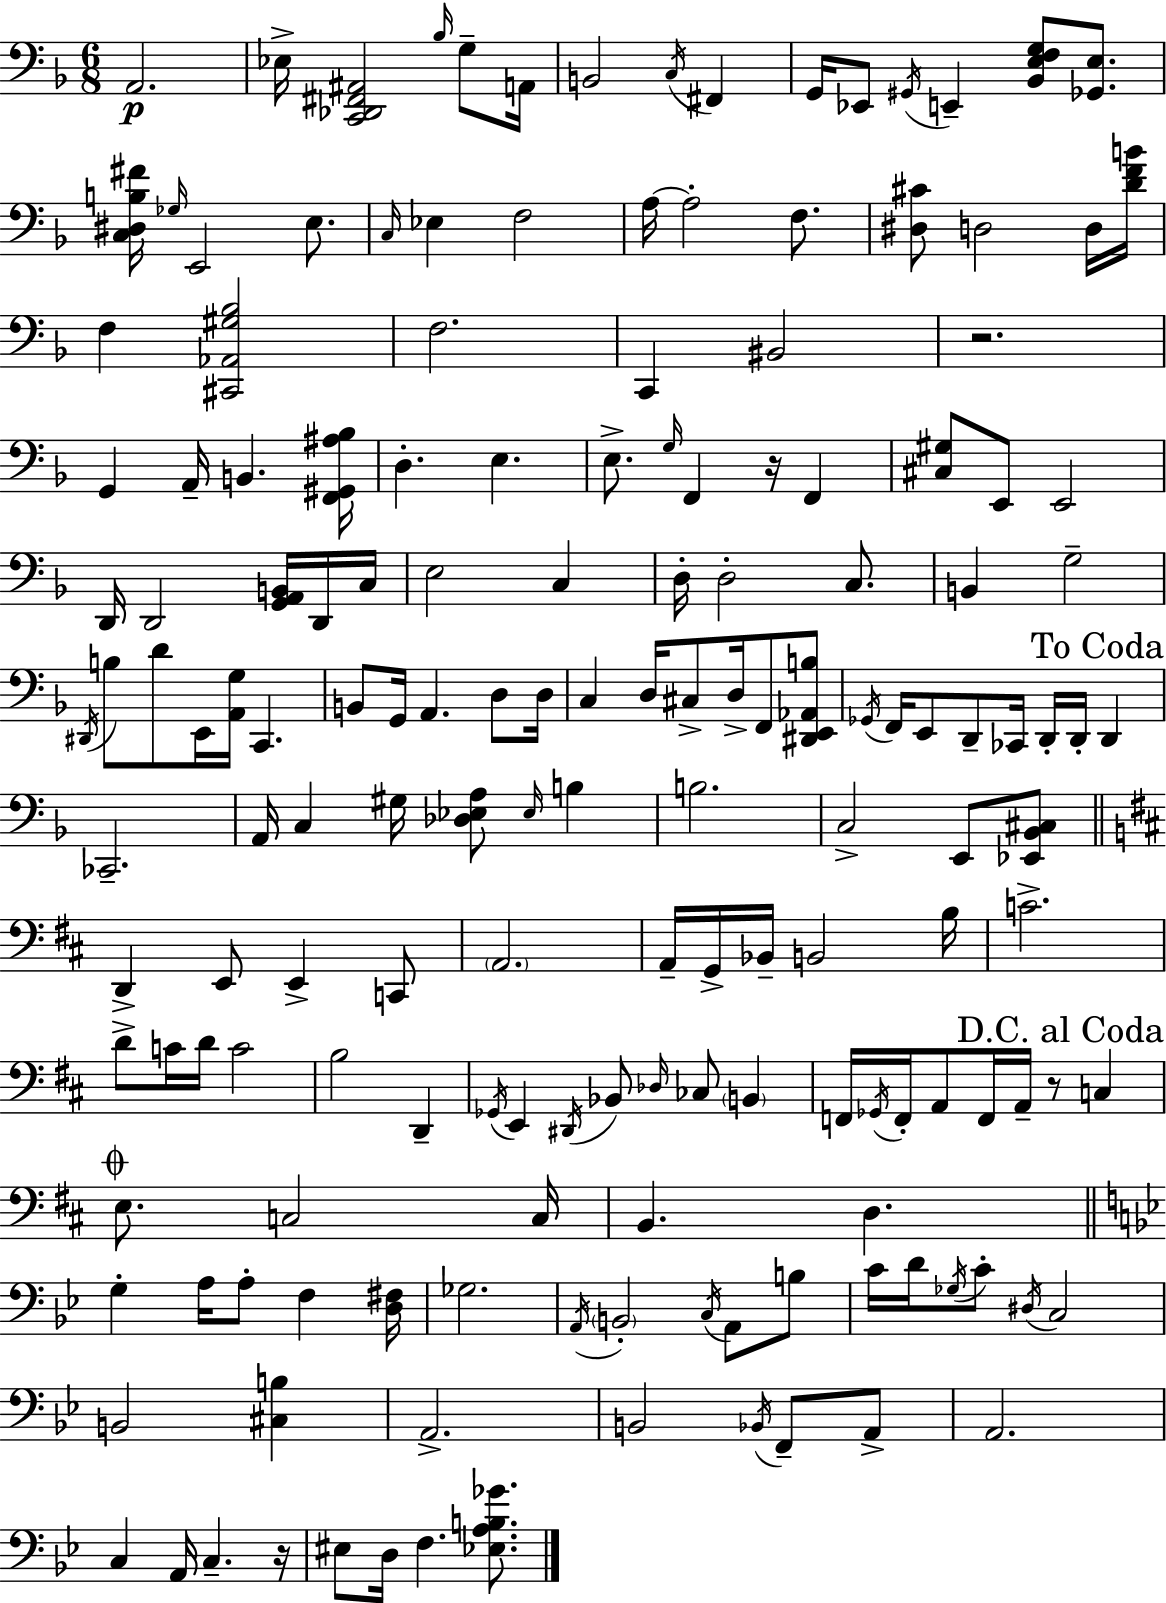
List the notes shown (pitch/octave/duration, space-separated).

A2/h. Eb3/s [C2,Db2,F#2,A#2]/h {Bb3/s} G3/e A2/s B2/h {C3/s} F#2/q G2/s Eb2/e {G#2/s} E2/q [Bb2,E3,F3,G3]/e [Gb2,E3]/e. [C3,D#3,B3,F#4]/s {Gb3/s} E2/h E3/e. {C3/s} Eb3/q F3/h A3/s A3/h F3/e. [D#3,C#4]/e D3/h D3/s [D4,F4,B4]/s F3/q [C#2,Ab2,G#3,Bb3]/h F3/h. C2/q B#2/h R/h. G2/q A2/s B2/q. [F2,G#2,A#3,Bb3]/s D3/q. E3/q. E3/e. {G3/s} F2/q R/s F2/q [C#3,G#3]/e E2/e E2/h D2/s D2/h [G2,A2,B2]/s D2/s C3/s E3/h C3/q D3/s D3/h C3/e. B2/q G3/h {D#2/s} B3/e D4/e E2/s [A2,G3]/s C2/q. B2/e G2/s A2/q. D3/e D3/s C3/q D3/s C#3/e D3/s F2/e [D#2,E2,Ab2,B3]/e {Gb2/s} F2/s E2/e D2/e Cb2/s D2/s D2/s D2/q Cb2/h. A2/s C3/q G#3/s [Db3,Eb3,A3]/e {Eb3/s} B3/q B3/h. C3/h E2/e [Eb2,Bb2,C#3]/e D2/q E2/e E2/q C2/e A2/h. A2/s G2/s Bb2/s B2/h B3/s C4/h. D4/e C4/s D4/s C4/h B3/h D2/q {Gb2/s} E2/q {D#2/s} Bb2/e {Db3/s} Cb3/e B2/q F2/s {Gb2/s} F2/s A2/e F2/s A2/s R/e C3/q E3/e. C3/h C3/s B2/q. D3/q. G3/q A3/s A3/e F3/q [D3,F#3]/s Gb3/h. {A2/s} B2/h {C3/s} A2/e B3/e C4/s D4/s {Gb3/s} C4/e {D#3/s} C3/h B2/h [C#3,B3]/q A2/h. B2/h {Bb2/s} F2/e A2/e A2/h. C3/q A2/s C3/q. R/s E#3/e D3/s F3/q. [Eb3,A3,B3,Gb4]/e.